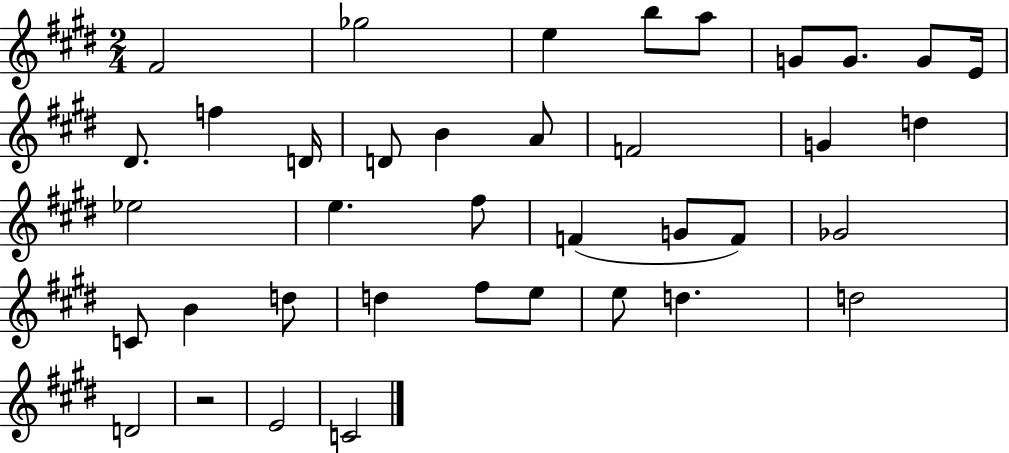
F#4/h Gb5/h E5/q B5/e A5/e G4/e G4/e. G4/e E4/s D#4/e. F5/q D4/s D4/e B4/q A4/e F4/h G4/q D5/q Eb5/h E5/q. F#5/e F4/q G4/e F4/e Gb4/h C4/e B4/q D5/e D5/q F#5/e E5/e E5/e D5/q. D5/h D4/h R/h E4/h C4/h